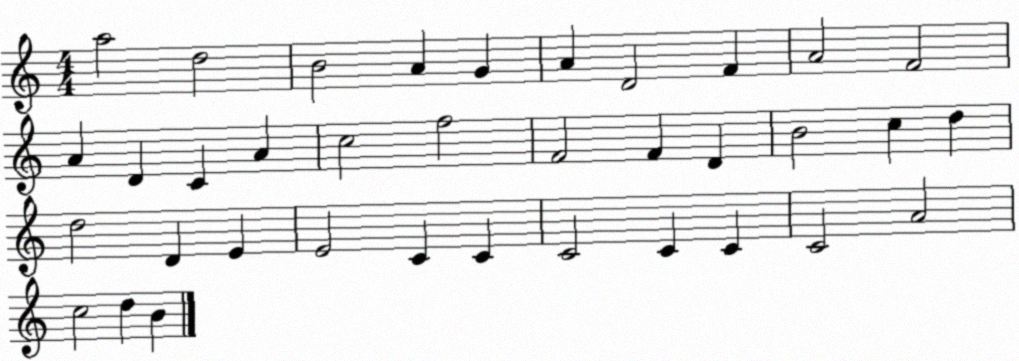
X:1
T:
M:4/4
L:1/8
K:C
a4 d4 | B4 A2 G2 | A2 D4 F2 | A4 F4 |
A2 D2 C2 A2 | c4 f4 | F4 F2 D2 | B4 c2 d2 |
d4 D2 E2 | E4 C2 C2 | C4 C2 C2 | C4 A4 |
c4 d2 B2 |]